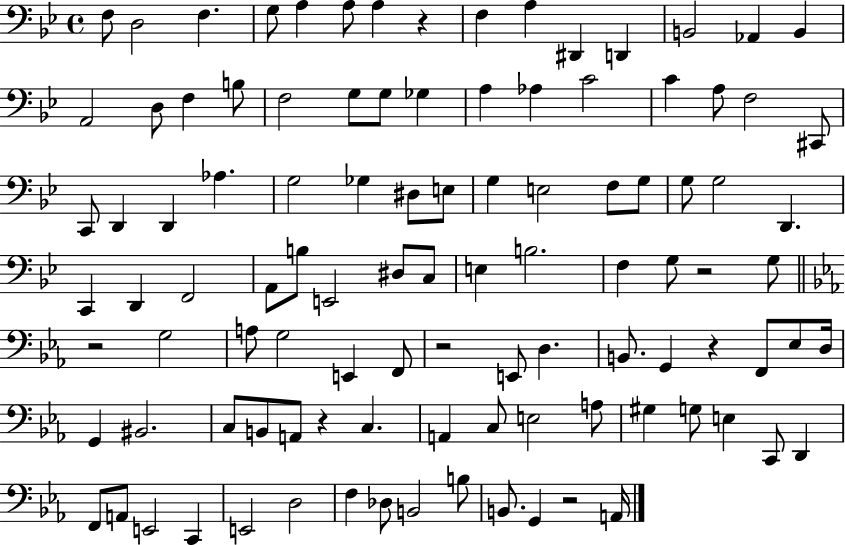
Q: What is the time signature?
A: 4/4